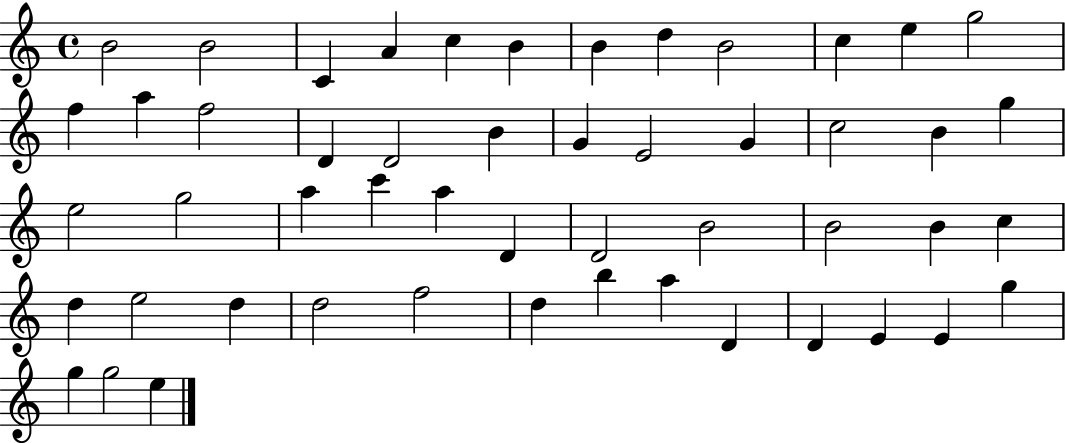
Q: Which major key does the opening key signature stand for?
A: C major